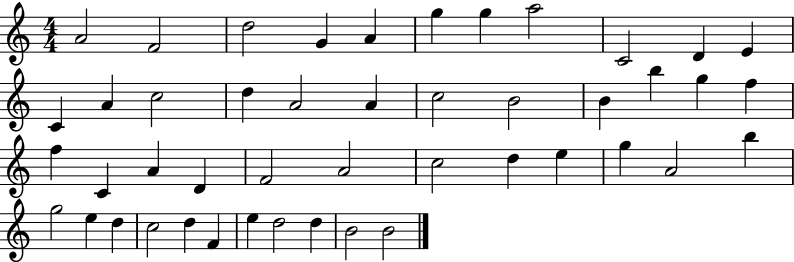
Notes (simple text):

A4/h F4/h D5/h G4/q A4/q G5/q G5/q A5/h C4/h D4/q E4/q C4/q A4/q C5/h D5/q A4/h A4/q C5/h B4/h B4/q B5/q G5/q F5/q F5/q C4/q A4/q D4/q F4/h A4/h C5/h D5/q E5/q G5/q A4/h B5/q G5/h E5/q D5/q C5/h D5/q F4/q E5/q D5/h D5/q B4/h B4/h